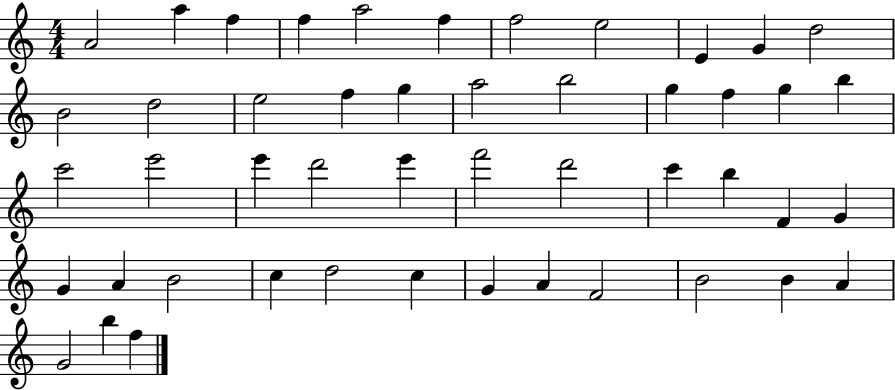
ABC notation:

X:1
T:
M:4/4
L:1/8
K:C
A4 a2 f2 | f2 a4 f2 | f4 e4 | E2 G2 d4 |
B4 d4 | e4 f2 g2 | a4 b4 | g2 f2 g2 b2 |
c'4 e'4 | e'2 d'4 e'2 | f'4 d'4 | c'2 b2 F2 G2 |
G2 A2 B4 | c2 d4 c2 | G2 A2 F4 | B4 B2 A2 |
G4 b2 f2 |]